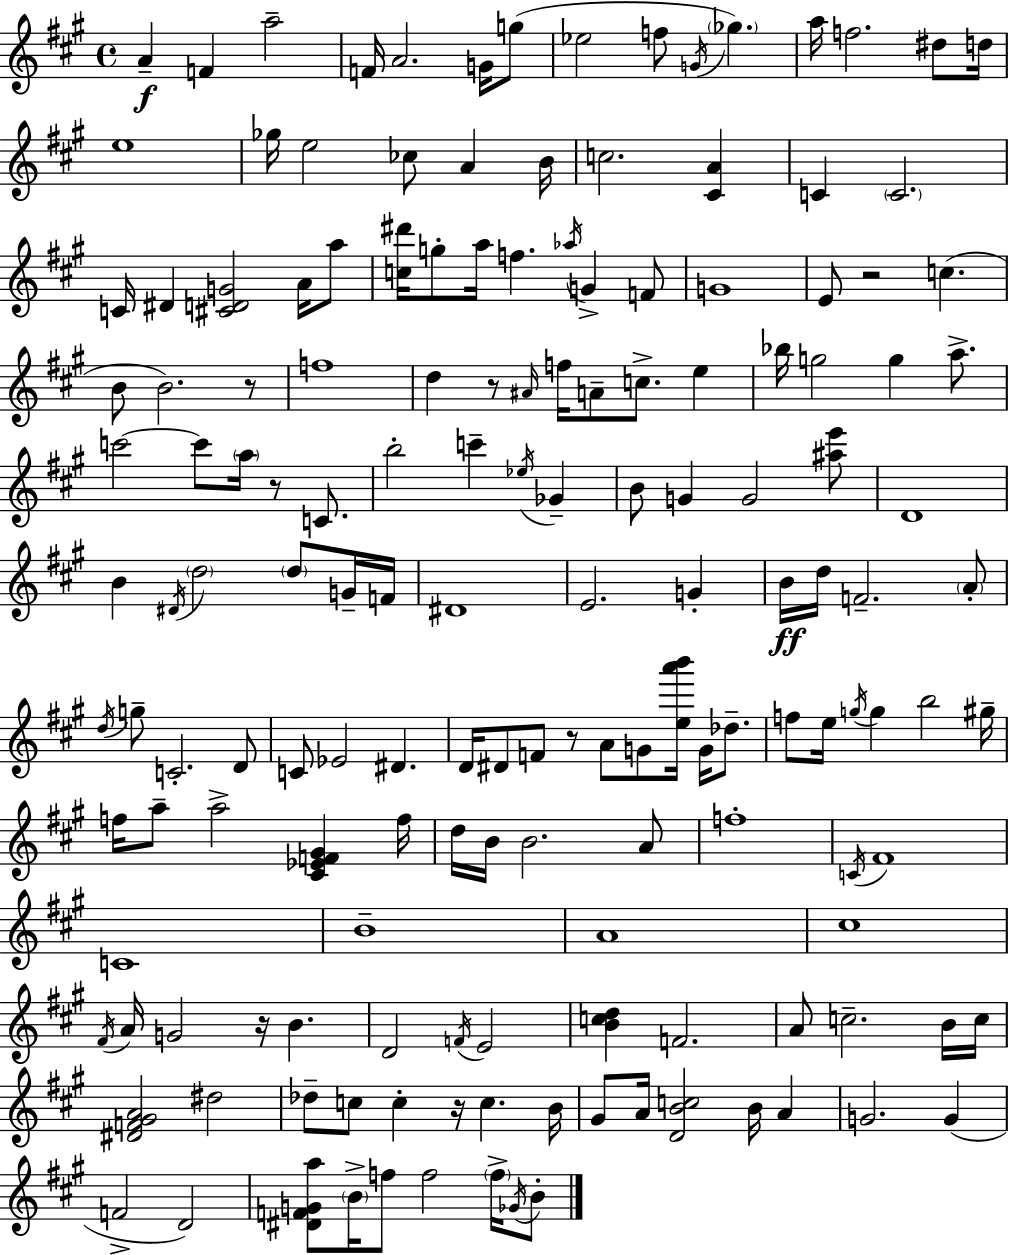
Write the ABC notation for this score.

X:1
T:
M:C
L:1/8
K:A
!f!!tenuto!A2 =F2 !tenuto!a4 | =F/2 A6 =G/2 (=g | _e4 =f {/=G/2} _g3) | a/2 =f6 ^d =d/2 |
e8 | _g/2 e4 _c A2 B/2 | =c6 [^CA]2 | =C2 =C6 |
=C/2 ^D2 [^C=D=G]4 A/2 a | [=c^d']/2 .=g a/2 =f3 {/_a/2} !accent!=G2 =F | =G8 | E z4 (=c3 |
B B6) z | =f8 | d2 z {^A/2} =f/2 !tenuto!=A !accent!=c3/2 e2 | _b/2 =g4 =g2 !accent!a3/2 |
=c'4- =c' a/2 z =C3/2 | .b4 !tenuto!=c'2 {/_e/2} !tenuto!_G2 | B =G2 =G4 [^ae'] | D8 |
B2 {/^D/2} =d4 =d !tenuto!=G/2 =F/2 | ^D8 | E6 .=G2 | !ff!B/2 d/2 !tenuto!=F6 .A |
{/d/2} !tenuto!=g .=C6 D | =C _E4 ^D3 | D/2 ^D =F z A =G [ea'b']/2 =G/2 !tenuto!_d3/2 | =f e/2 {/=g/2} =g2 b4 !tenuto!^g/2 |
=f/2 !tenuto!a !accent!a4 [C_E=FG]2 =f/2 | d/2 B/2 B6 A | .=f8 | {/=C/2} F8 |
=C8 | !tenuto!B8 | A8 | c8 |
{/F/2} A/2 =G4 z/2 B3 | D4 {/=F/2} E4 | [B=cd]2 =F6 | A !tenuto!=c6 B/2 =c/2 |
[^D=FGA]4 ^d4 | !tenuto!_d =c .=c2 z/2 =c3 B/2 | G A/2 [DB=c]4 B/2 A2 | =G6 (=G2 |
!accent!=F4 D4) | [^D=F=Ga] !accent!B/2 =f =f4 !accent!=f/2 {/_G/2} .B |]